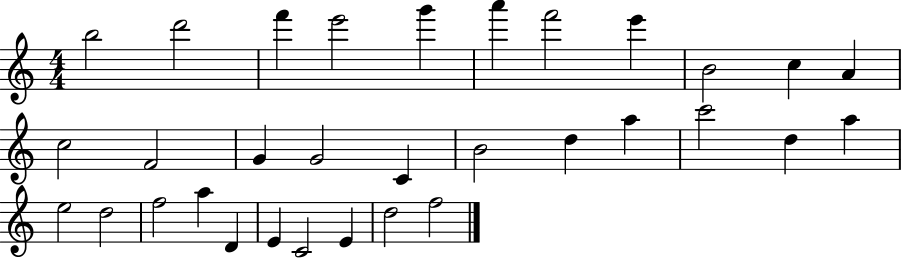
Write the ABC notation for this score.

X:1
T:
M:4/4
L:1/8
K:C
b4 d'4 | f'2 e'4 g'2 | a'2 f'4 e'2 | B4 c2 A2 |
c4 F4 | G2 G4 C2 | B4 d2 a2 | c'4 d2 a2 |
e4 d4 | f4 a2 D2 | E2 C4 E2 | d4 f4 |]